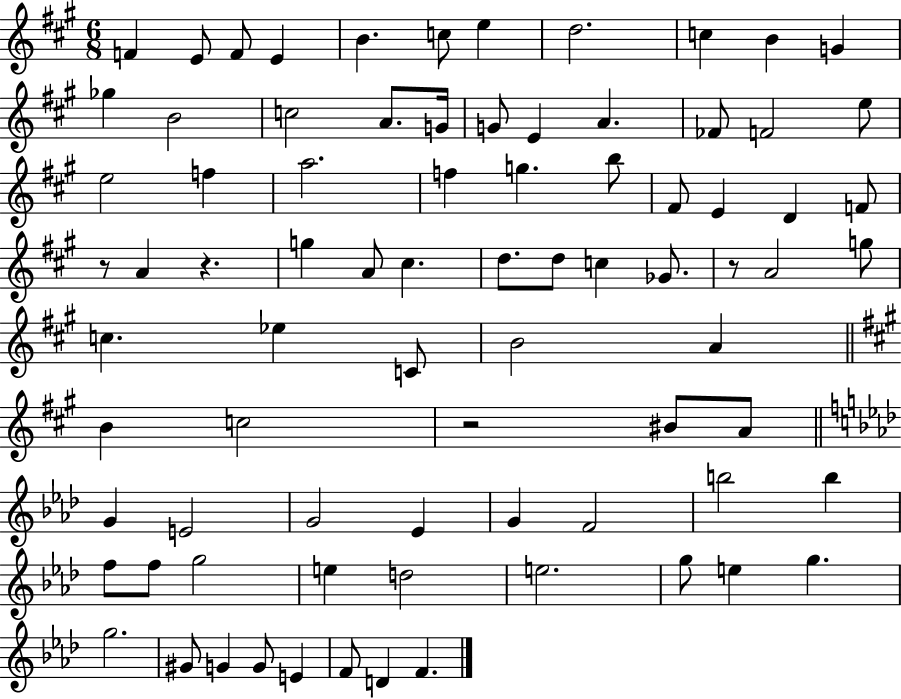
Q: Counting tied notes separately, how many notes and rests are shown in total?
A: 80